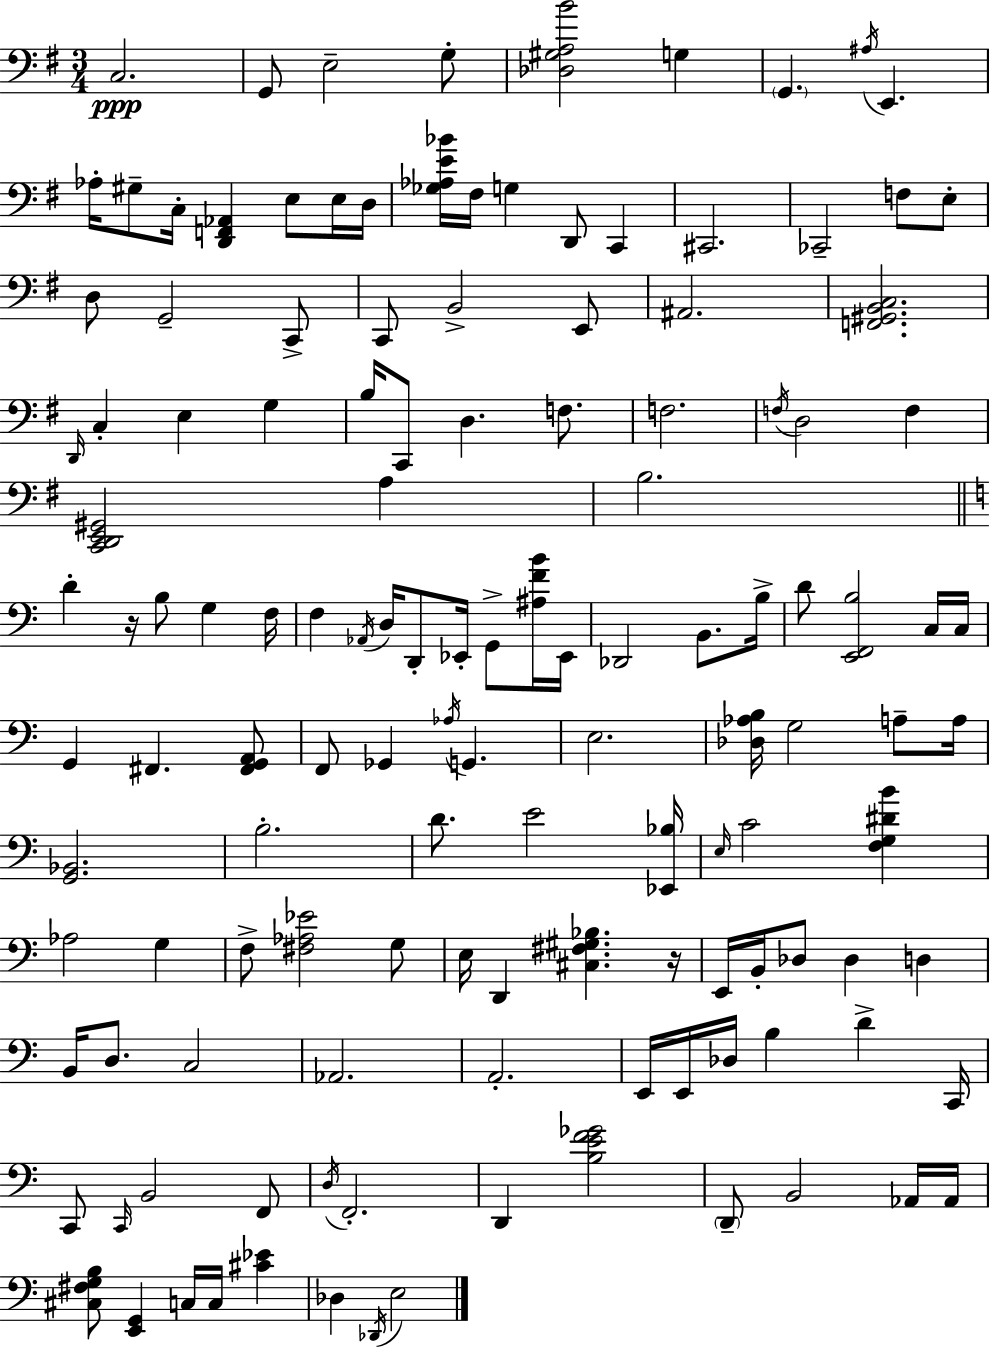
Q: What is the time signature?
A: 3/4